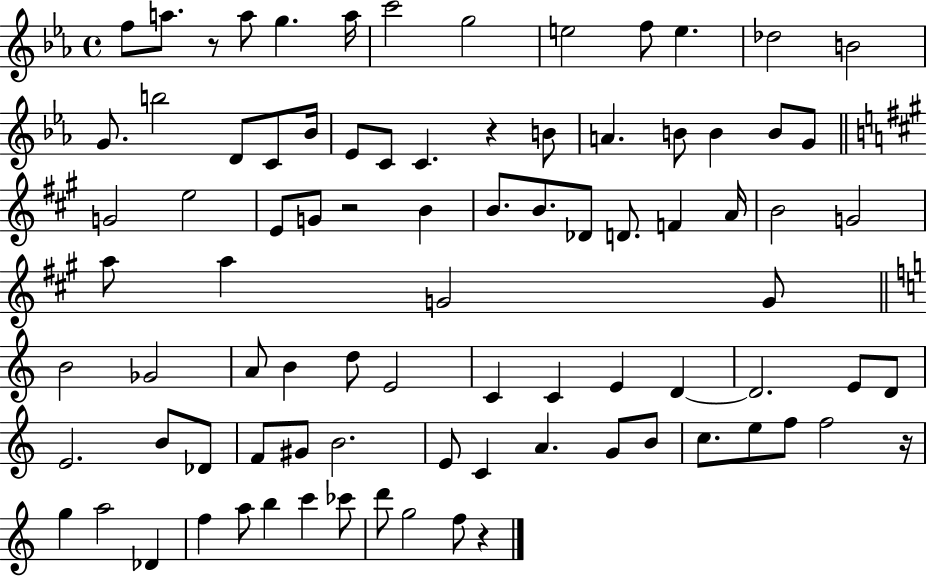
F5/e A5/e. R/e A5/e G5/q. A5/s C6/h G5/h E5/h F5/e E5/q. Db5/h B4/h G4/e. B5/h D4/e C4/e Bb4/s Eb4/e C4/e C4/q. R/q B4/e A4/q. B4/e B4/q B4/e G4/e G4/h E5/h E4/e G4/e R/h B4/q B4/e. B4/e. Db4/e D4/e. F4/q A4/s B4/h G4/h A5/e A5/q G4/h G4/e B4/h Gb4/h A4/e B4/q D5/e E4/h C4/q C4/q E4/q D4/q D4/h. E4/e D4/e E4/h. B4/e Db4/e F4/e G#4/e B4/h. E4/e C4/q A4/q. G4/e B4/e C5/e. E5/e F5/e F5/h R/s G5/q A5/h Db4/q F5/q A5/e B5/q C6/q Cb6/e D6/e G5/h F5/e R/q